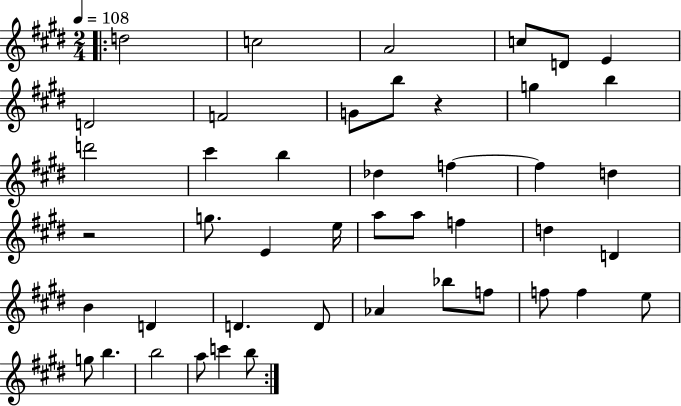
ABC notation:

X:1
T:
M:2/4
L:1/8
Q:1/4=108
K:E
|: =d4 | =c4 | A4 | =c =D E2 |
=D4 | =F4 | =G b z2 | =g2 b2 |
=d'4 | c'2 b2 | _d2 =f2- | =f2 =d2 |
z4 | =g3/2 E2 e/2 | a a =f2 | =d2 =D2 |
B2 =D2 | =D3 =D | _A2 _b =f | =f =f2 e |
=g b3 | b4 | a =c'2 b :|